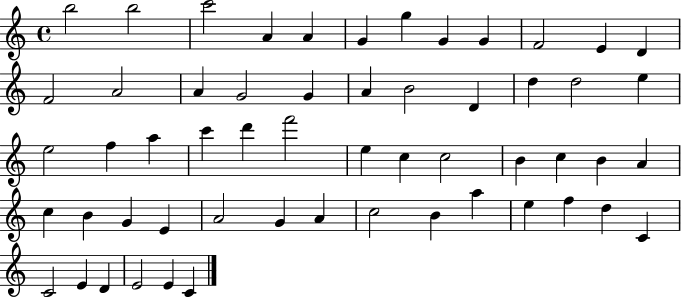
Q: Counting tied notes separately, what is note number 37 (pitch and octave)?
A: C5